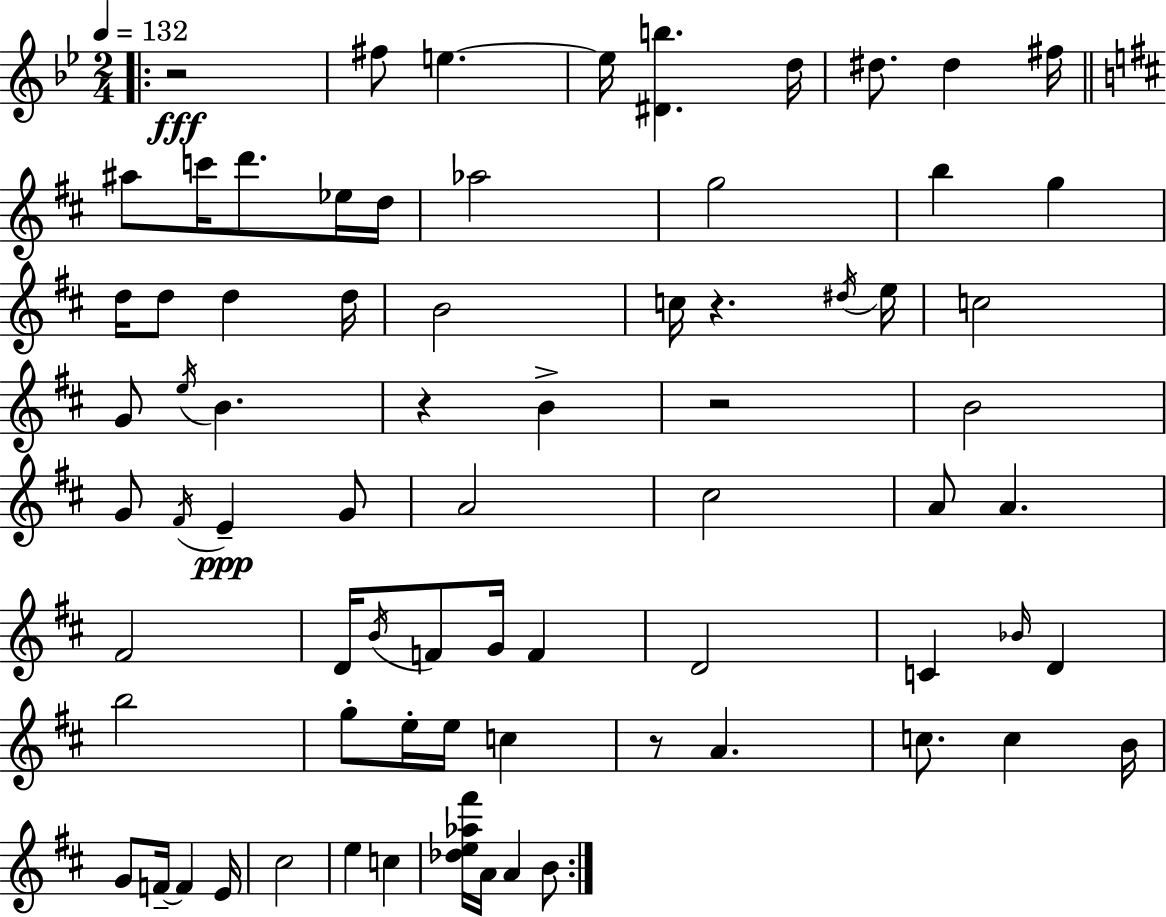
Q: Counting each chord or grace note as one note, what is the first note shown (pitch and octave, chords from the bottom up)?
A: F#5